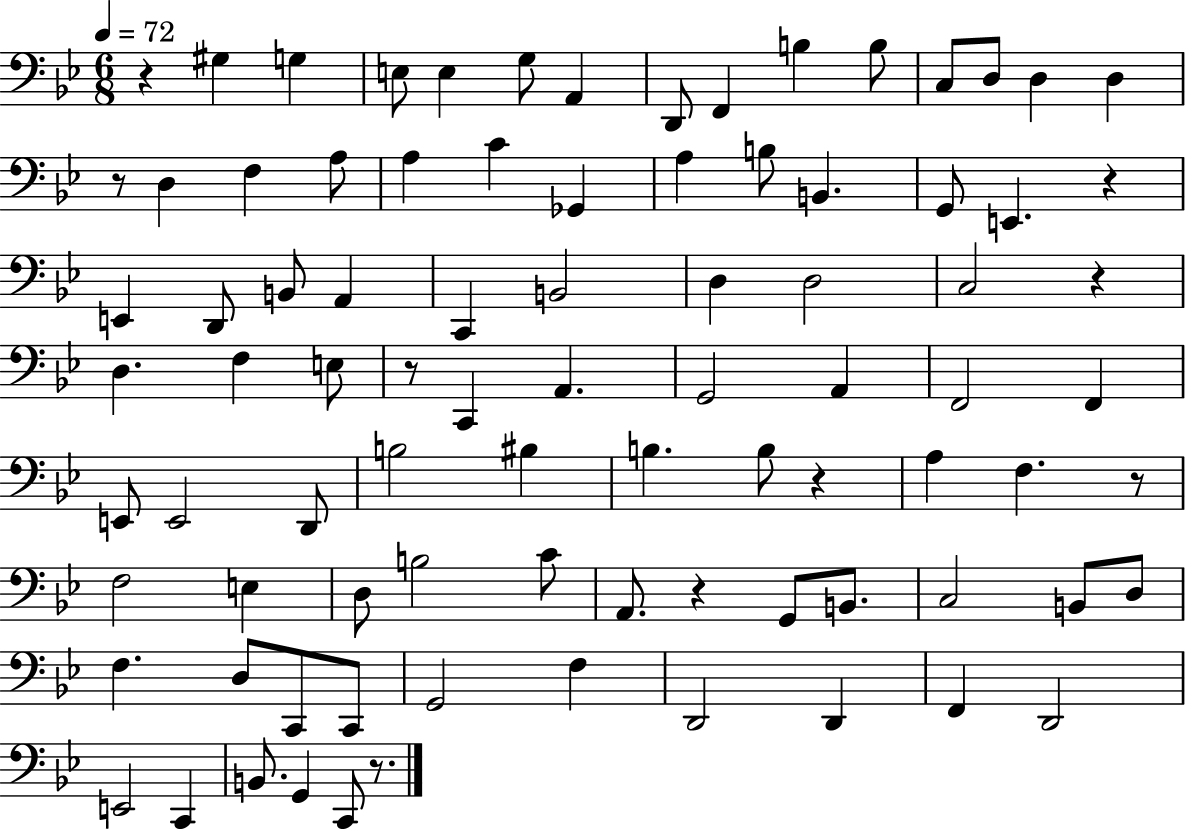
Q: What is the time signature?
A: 6/8